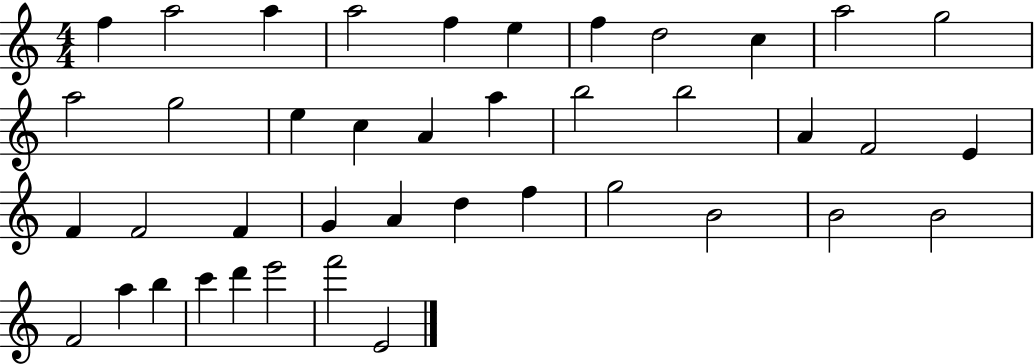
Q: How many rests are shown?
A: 0